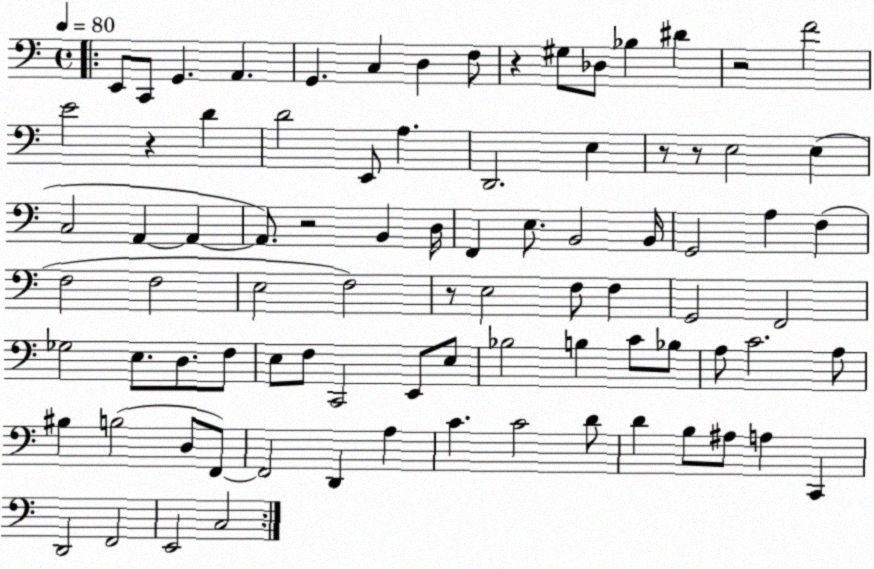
X:1
T:
M:C
L:1/8
Q:1/4=80
K:C clef=bass
|: E,, C,, G,,3 A,,3 | G,,3 C,2 D,2 F, | z2 ^G, _D, _B,2 ^D2 | z4 F4 |
E4 z2 D2 | D4 E,, A,3 | D,,6 E,2 | z z E,4 (E,2 |
C,4 A,,2- A,,2- | A,,3/2) z4 B,,2 D,/2 | F,,2 E,3/2 B,,4 B,,/2 | G,,4 A,2 (F,2 |
F,4 F,4 | E,4 F,4) | z E,4 F, F,2 | G,,4 F,,4 |
_G,4 E,3/2 D,3/2 F, | E, F, C,,4 E,, E, | _B,4 =B,2 C _B, | A, C6 A, |
^B,2 (=B,4 D, F,,-) | F,,4 D,,2 A,2 | C3 C4 D | D2 B, ^A, =A,2 C,,2 |
D,,4 F,,4 | E,,4 C,4 :|